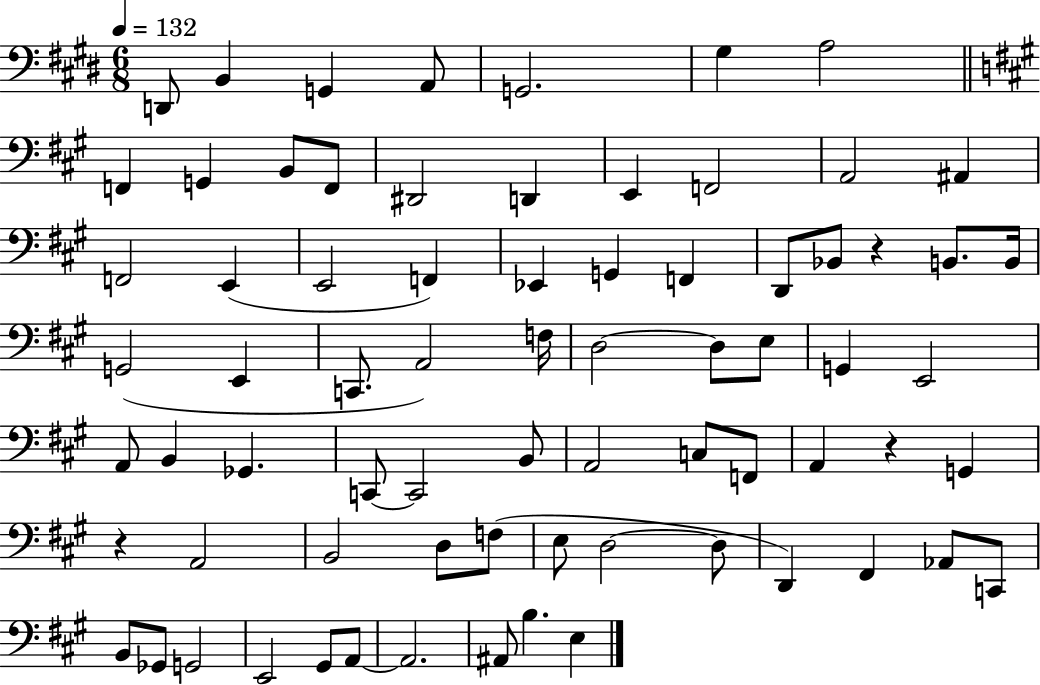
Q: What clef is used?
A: bass